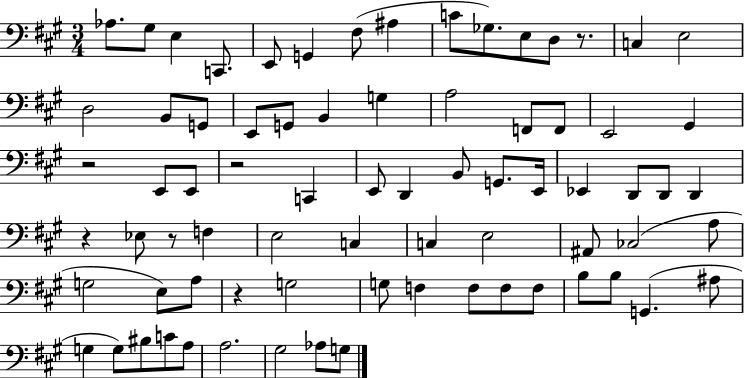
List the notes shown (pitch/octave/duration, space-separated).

Ab3/e. G#3/e E3/q C2/e. E2/e G2/q F#3/e A#3/q C4/e Gb3/e. E3/e D3/e R/e. C3/q E3/h D3/h B2/e G2/e E2/e G2/e B2/q G3/q A3/h F2/e F2/e E2/h G#2/q R/h E2/e E2/e R/h C2/q E2/e D2/q B2/e G2/e. E2/s Eb2/q D2/e D2/e D2/q R/q Eb3/e R/e F3/q E3/h C3/q C3/q E3/h A#2/e Cb3/h A3/e G3/h E3/e A3/e R/q G3/h G3/e F3/q F3/e F3/e F3/e B3/e B3/e G2/q. A#3/e G3/q G3/e B#3/e C4/e A3/e A3/h. G#3/h Ab3/e G3/e